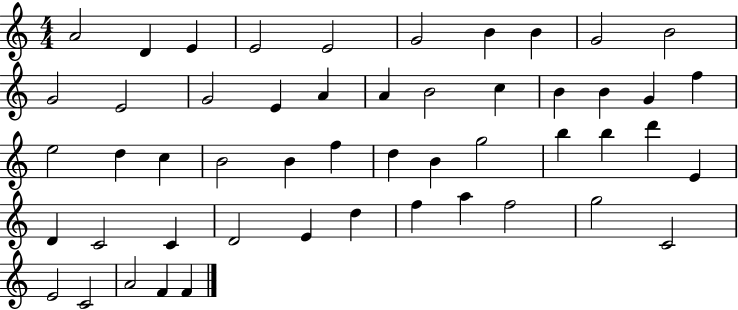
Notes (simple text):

A4/h D4/q E4/q E4/h E4/h G4/h B4/q B4/q G4/h B4/h G4/h E4/h G4/h E4/q A4/q A4/q B4/h C5/q B4/q B4/q G4/q F5/q E5/h D5/q C5/q B4/h B4/q F5/q D5/q B4/q G5/h B5/q B5/q D6/q E4/q D4/q C4/h C4/q D4/h E4/q D5/q F5/q A5/q F5/h G5/h C4/h E4/h C4/h A4/h F4/q F4/q